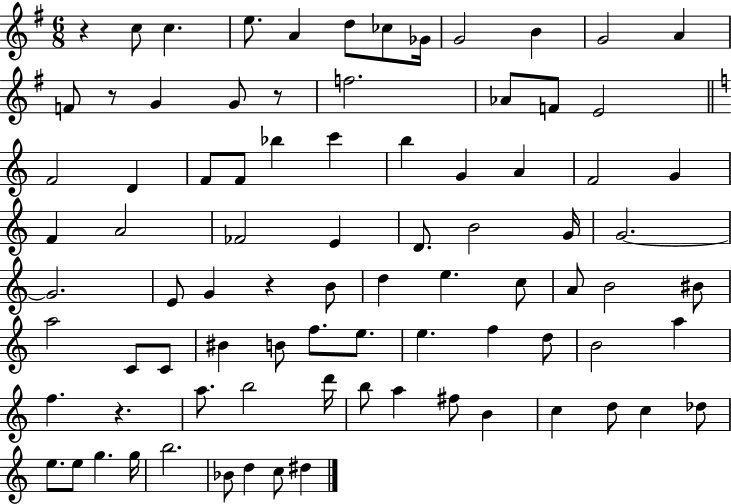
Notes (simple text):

R/q C5/e C5/q. E5/e. A4/q D5/e Cb5/e Gb4/s G4/h B4/q G4/h A4/q F4/e R/e G4/q G4/e R/e F5/h. Ab4/e F4/e E4/h F4/h D4/q F4/e F4/e Bb5/q C6/q B5/q G4/q A4/q F4/h G4/q F4/q A4/h Fb4/h E4/q D4/e. B4/h G4/s G4/h. G4/h. E4/e G4/q R/q B4/e D5/q E5/q. C5/e A4/e B4/h B#4/e A5/h C4/e C4/e B#4/q B4/e F5/e. E5/e. E5/q. F5/q D5/e B4/h A5/q F5/q. R/q. A5/e. B5/h D6/s B5/e A5/q F#5/e B4/q C5/q D5/e C5/q Db5/e E5/e. E5/e G5/q. G5/s B5/h. Bb4/e D5/q C5/e D#5/q